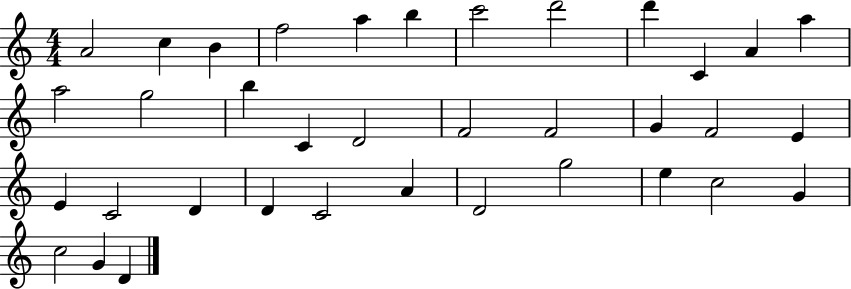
A4/h C5/q B4/q F5/h A5/q B5/q C6/h D6/h D6/q C4/q A4/q A5/q A5/h G5/h B5/q C4/q D4/h F4/h F4/h G4/q F4/h E4/q E4/q C4/h D4/q D4/q C4/h A4/q D4/h G5/h E5/q C5/h G4/q C5/h G4/q D4/q